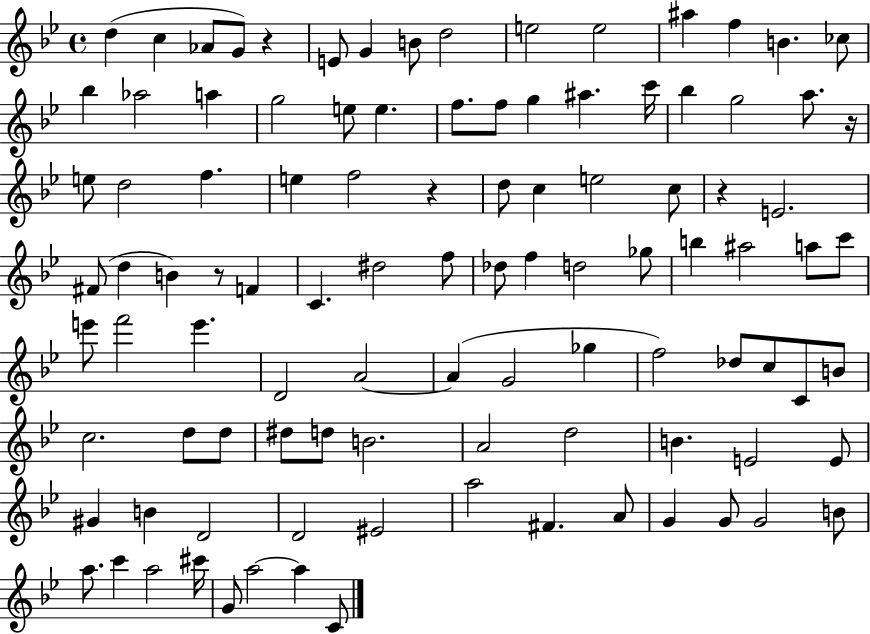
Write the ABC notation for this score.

X:1
T:
M:C
L:1/8
K:Bb
(d2 c2 _A G) z2 | =E G2 =B d4 | =e4 =e4 | ^a2 f2 =B3 _c |
b2 _a4 =a2 | g4 =e =e3 | f3/2 f g2 ^a3 c'/2 | b2 g4 a3/2 z/2 |
=e d4 f3 | =e2 f4 z2 | d c2 =e4 c | z2 =E6 |
(^F d2 =B2) z =F2 | C3 ^d4 f | _d f2 =d4 _g | =b2 ^a4 =a c' |
=e' f'4 =e'3 | D4 A4- | (A2 G4 _g2 | f4) _d c C =B |
c6 d d | ^d =d =B6 | A4 d4 | =B3 =E4 =E |
^G2 =B2 D4 | D4 ^E4 | a4 ^F3 A | G2 G G4 =B |
a3/2 c'2 a4 ^c'/2 | G a4- a2 C |]